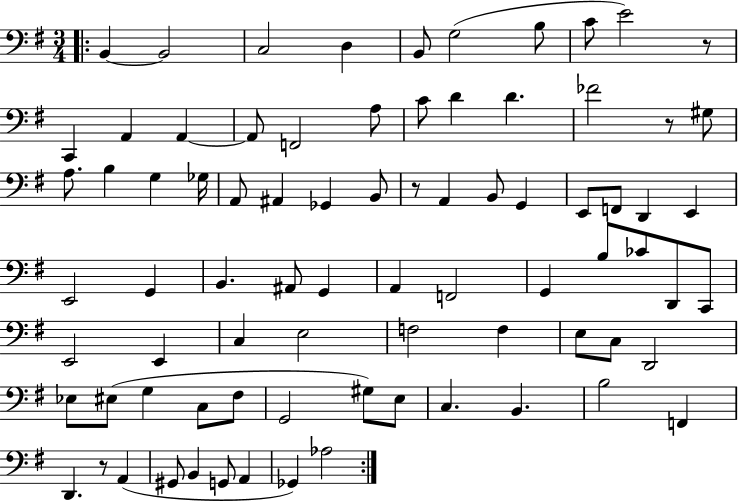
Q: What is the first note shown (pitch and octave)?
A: B2